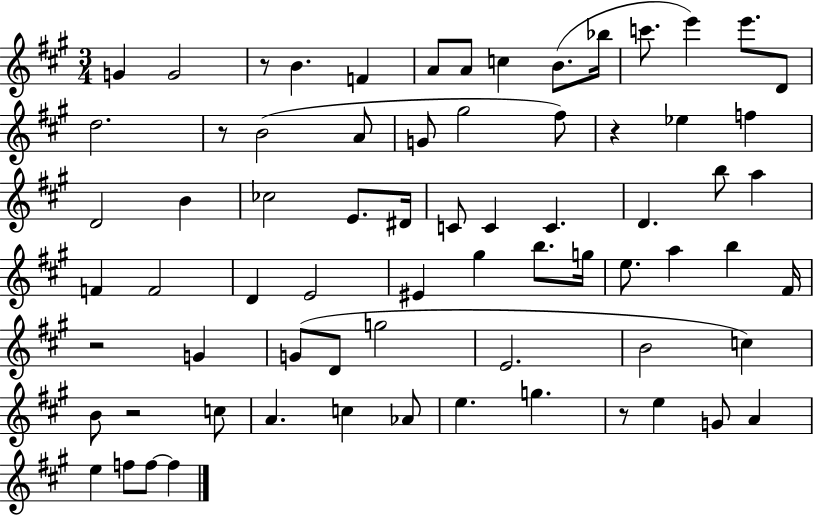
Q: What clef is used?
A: treble